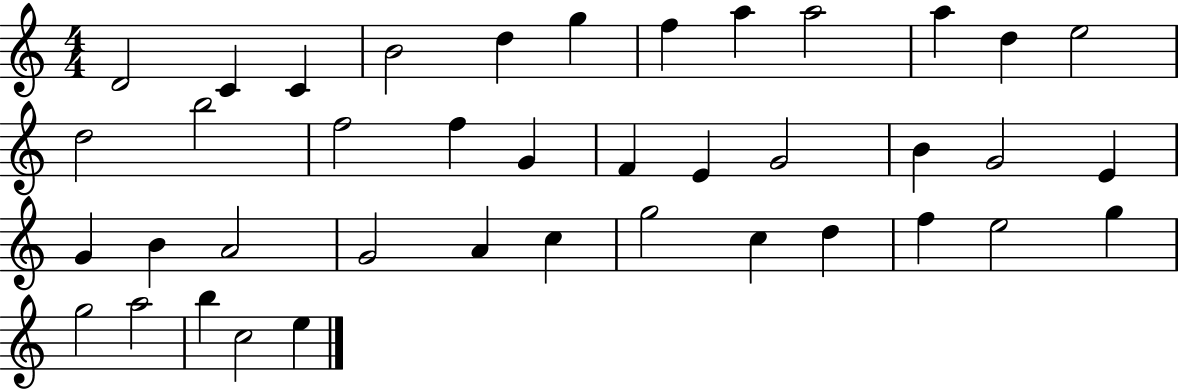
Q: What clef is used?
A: treble